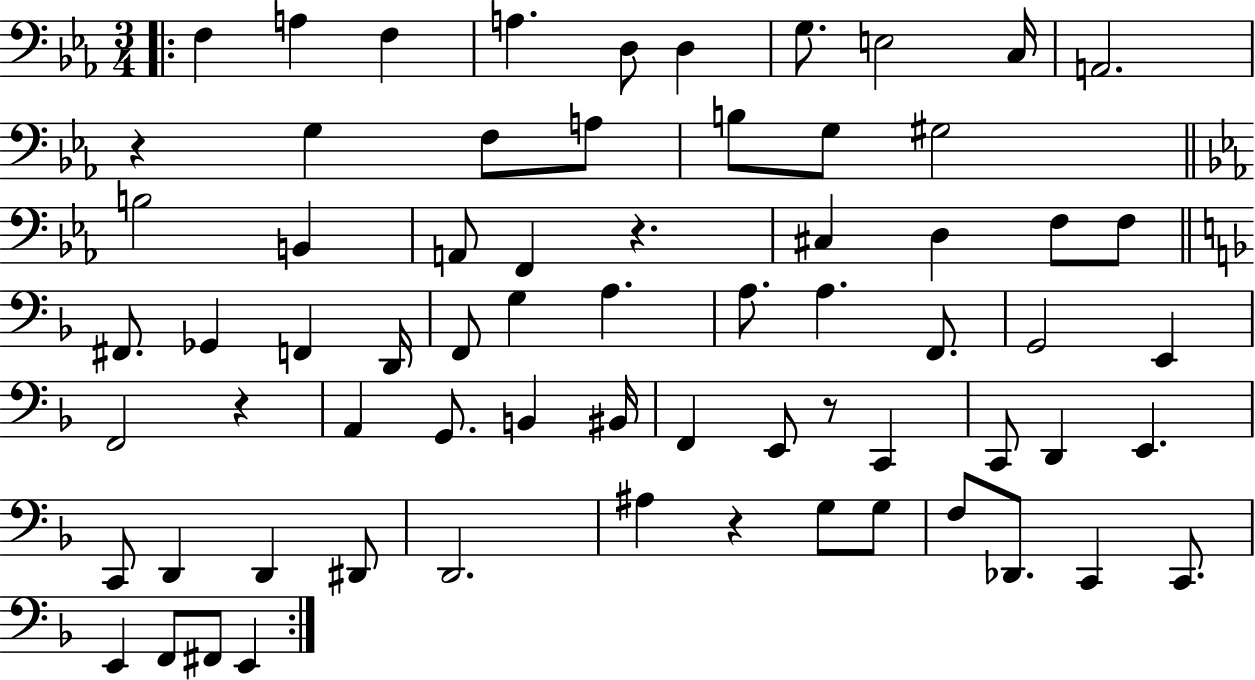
{
  \clef bass
  \numericTimeSignature
  \time 3/4
  \key ees \major
  \repeat volta 2 { \bar ".|:" f4 a4 f4 | a4. d8 d4 | g8. e2 c16 | a,2. | \break r4 g4 f8 a8 | b8 g8 gis2 | \bar "||" \break \key ees \major b2 b,4 | a,8 f,4 r4. | cis4 d4 f8 f8 | \bar "||" \break \key f \major fis,8. ges,4 f,4 d,16 | f,8 g4 a4. | a8. a4. f,8. | g,2 e,4 | \break f,2 r4 | a,4 g,8. b,4 bis,16 | f,4 e,8 r8 c,4 | c,8 d,4 e,4. | \break c,8 d,4 d,4 dis,8 | d,2. | ais4 r4 g8 g8 | f8 des,8. c,4 c,8. | \break e,4 f,8 fis,8 e,4 | }
}